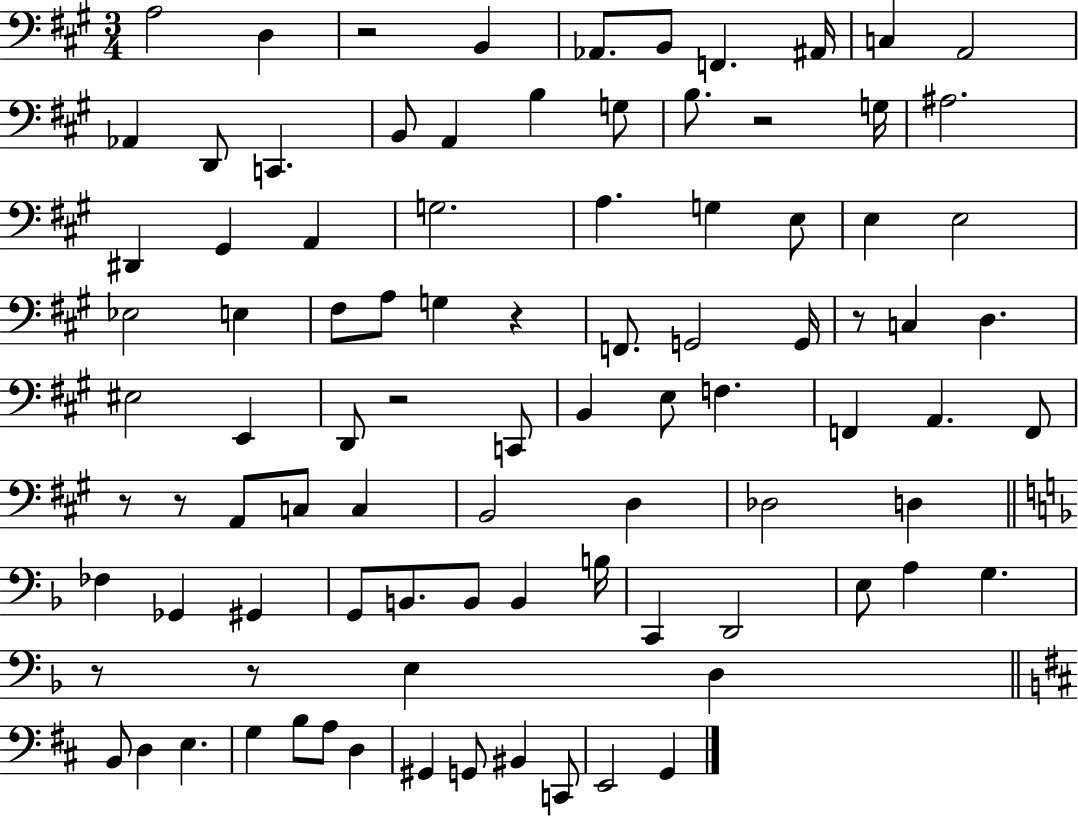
{
  \clef bass
  \numericTimeSignature
  \time 3/4
  \key a \major
  a2 d4 | r2 b,4 | aes,8. b,8 f,4. ais,16 | c4 a,2 | \break aes,4 d,8 c,4. | b,8 a,4 b4 g8 | b8. r2 g16 | ais2. | \break dis,4 gis,4 a,4 | g2. | a4. g4 e8 | e4 e2 | \break ees2 e4 | fis8 a8 g4 r4 | f,8. g,2 g,16 | r8 c4 d4. | \break eis2 e,4 | d,8 r2 c,8 | b,4 e8 f4. | f,4 a,4. f,8 | \break r8 r8 a,8 c8 c4 | b,2 d4 | des2 d4 | \bar "||" \break \key d \minor fes4 ges,4 gis,4 | g,8 b,8. b,8 b,4 b16 | c,4 d,2 | e8 a4 g4. | \break r8 r8 e4 d4 | \bar "||" \break \key d \major b,8 d4 e4. | g4 b8 a8 d4 | gis,4 g,8 bis,4 c,8 | e,2 g,4 | \break \bar "|."
}